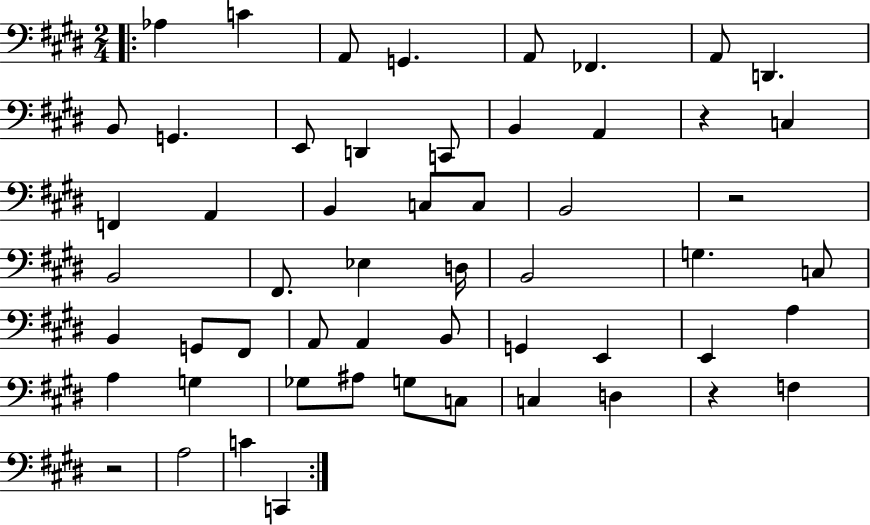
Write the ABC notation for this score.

X:1
T:
M:2/4
L:1/8
K:E clef=bass
|: _A,2 =C2 | A,, =G,,3 | A,, _F,,3 | A,, =D,,3 |
B,, =G,,3 | E,, =D,,2 =C,, | B,,2 A,,2 | z2 =C,2 |
=F,,2 A,,2 | B,,2 =C, =C, | B,,4 | z4 |
B,,4 | F,,3/2 _E,2 =D,/2 | B,,4 | =G,3 =C, |
B,,2 =G,, F,, | A,, A,,2 B,, | =G,,2 E,,2 | E,,2 A,2 |
A,2 =G,2 | _G, ^A, =G, =C, | =C,2 =D,2 | z2 =F,2 |
z4 | A,4 | =C2 =C,,2 :|